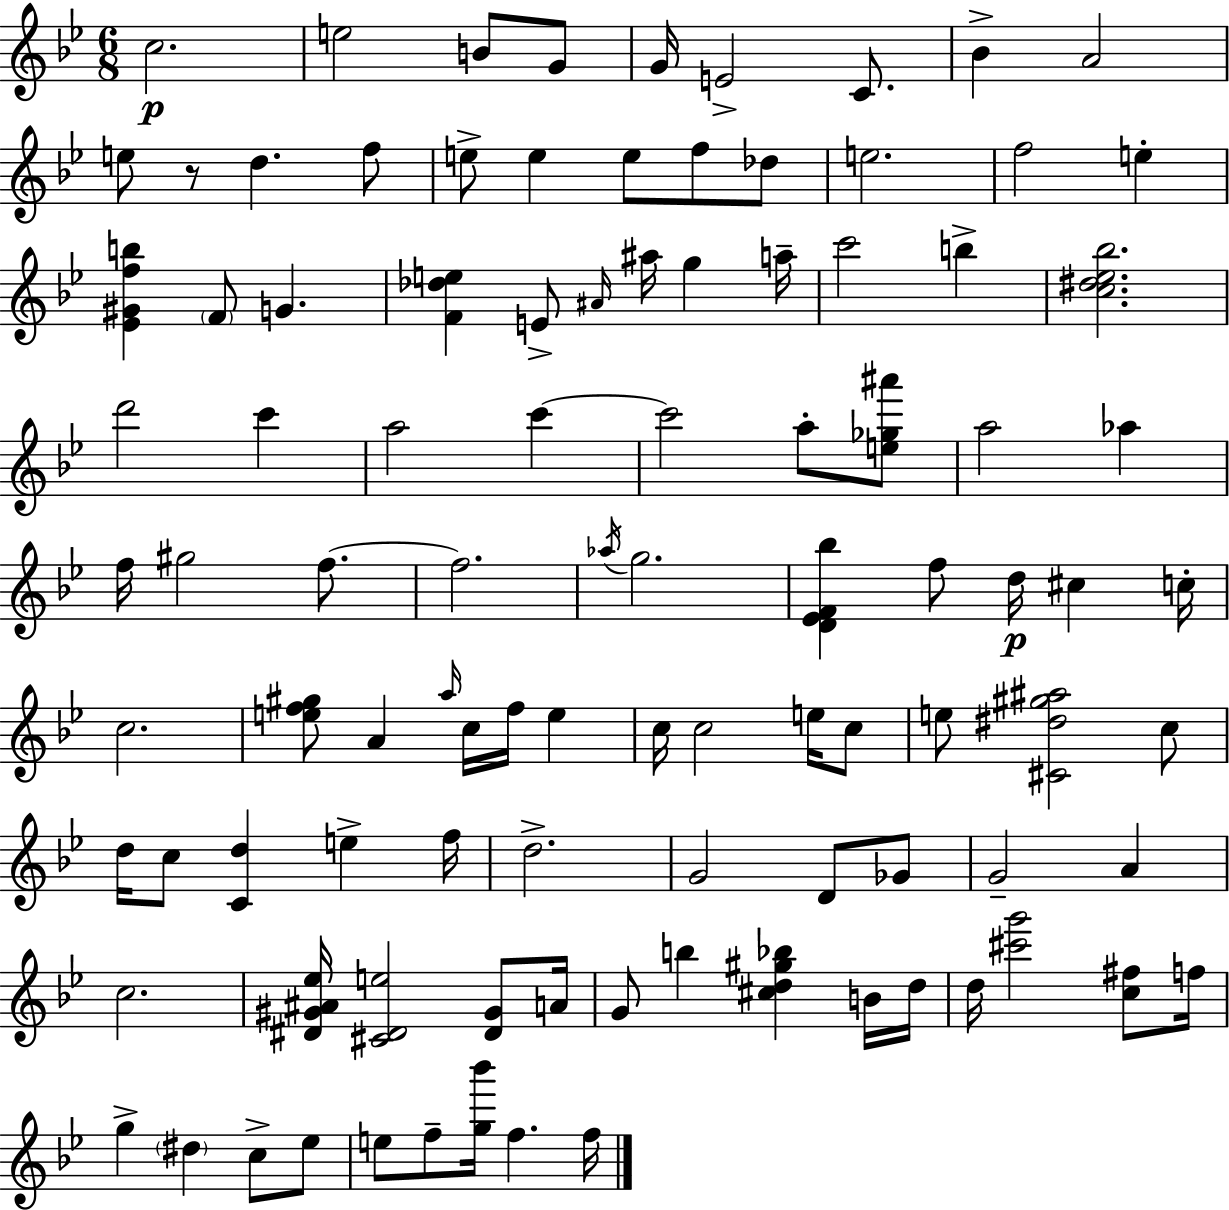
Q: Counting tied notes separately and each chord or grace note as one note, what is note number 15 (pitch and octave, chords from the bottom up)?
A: E5